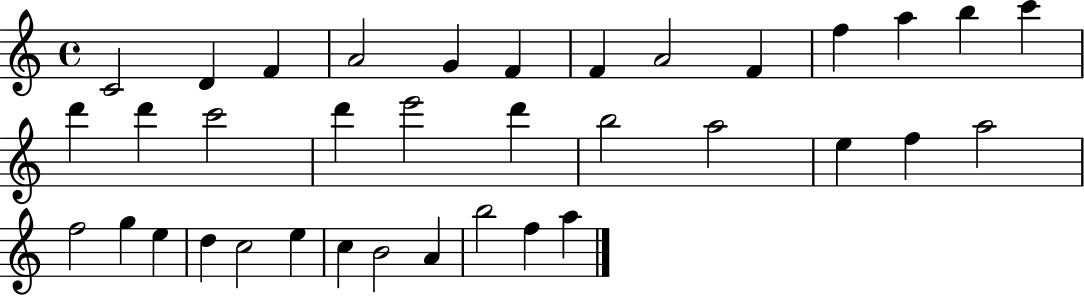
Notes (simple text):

C4/h D4/q F4/q A4/h G4/q F4/q F4/q A4/h F4/q F5/q A5/q B5/q C6/q D6/q D6/q C6/h D6/q E6/h D6/q B5/h A5/h E5/q F5/q A5/h F5/h G5/q E5/q D5/q C5/h E5/q C5/q B4/h A4/q B5/h F5/q A5/q